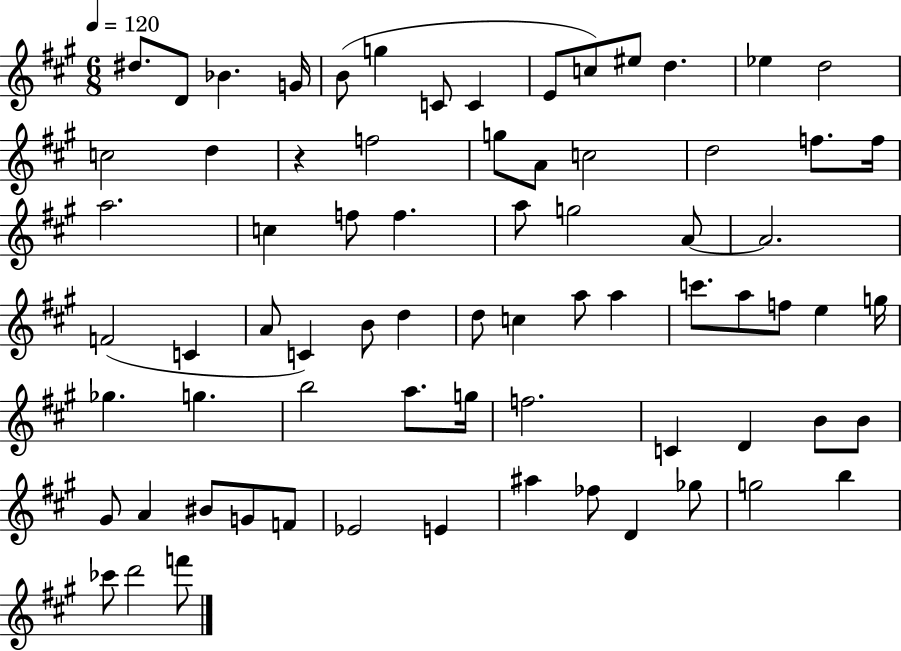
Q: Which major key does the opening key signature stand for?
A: A major